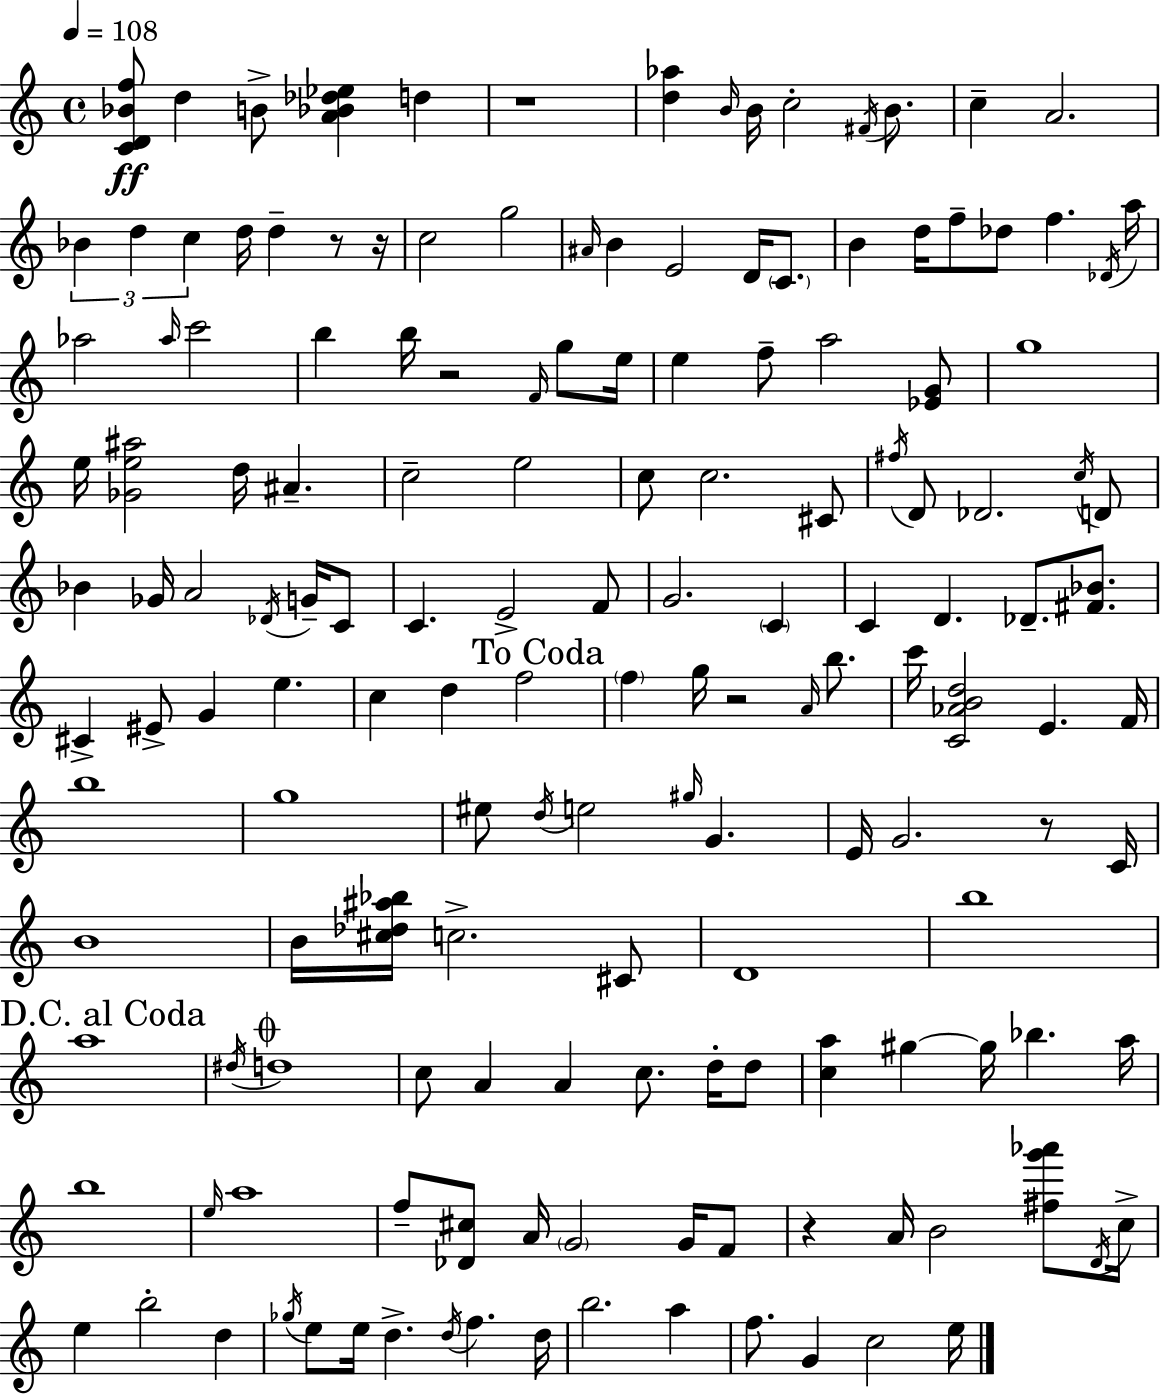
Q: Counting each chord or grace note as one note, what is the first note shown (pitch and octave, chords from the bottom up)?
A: [C4,D4,Bb4,F5]